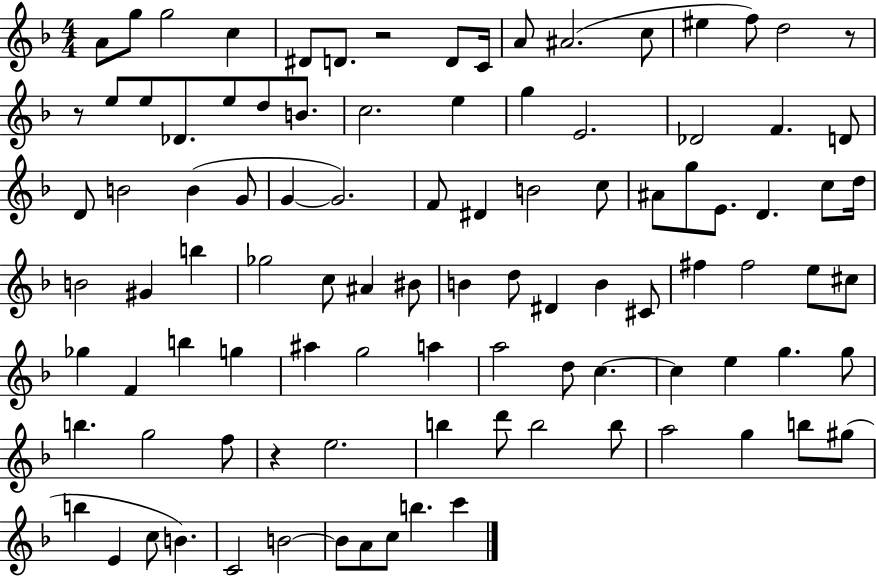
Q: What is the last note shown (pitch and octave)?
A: C6